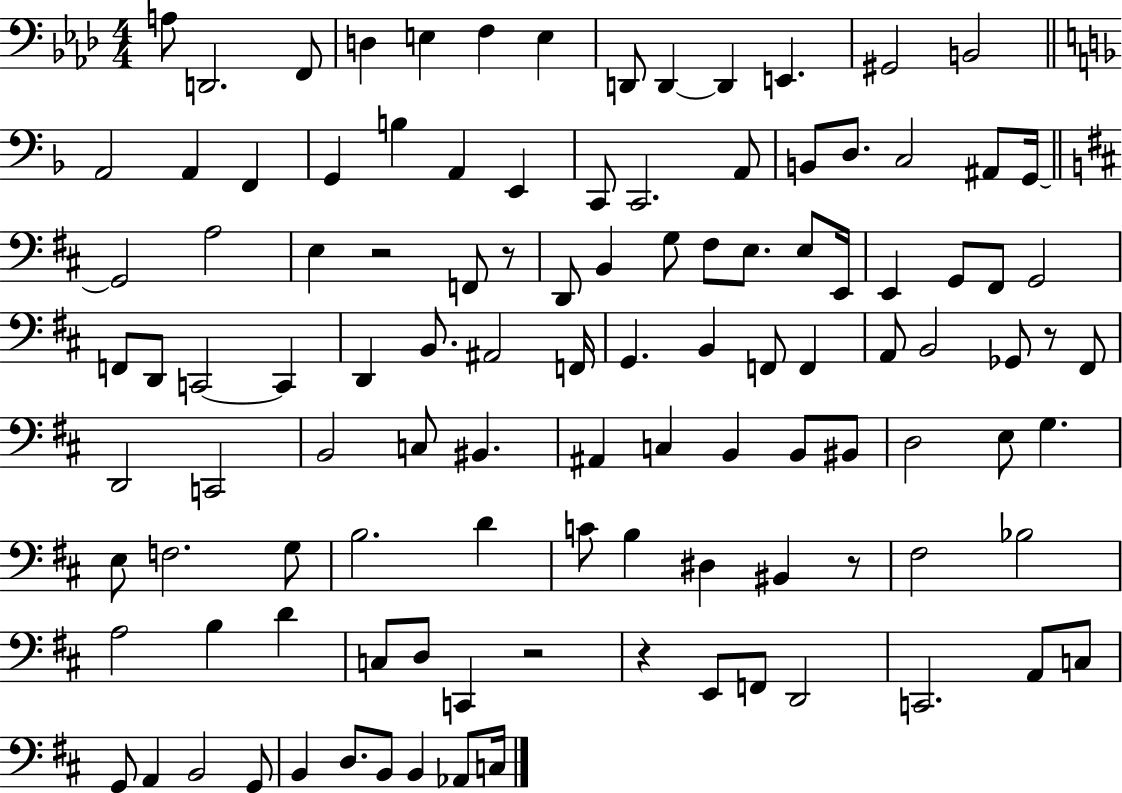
{
  \clef bass
  \numericTimeSignature
  \time 4/4
  \key aes \major
  a8 d,2. f,8 | d4 e4 f4 e4 | d,8 d,4~ d,4 e,4. | gis,2 b,2 | \break \bar "||" \break \key f \major a,2 a,4 f,4 | g,4 b4 a,4 e,4 | c,8 c,2. a,8 | b,8 d8. c2 ais,8 g,16~ | \break \bar "||" \break \key b \minor g,2 a2 | e4 r2 f,8 r8 | d,8 b,4 g8 fis8 e8. e8 e,16 | e,4 g,8 fis,8 g,2 | \break f,8 d,8 c,2~ c,4 | d,4 b,8. ais,2 f,16 | g,4. b,4 f,8 f,4 | a,8 b,2 ges,8 r8 fis,8 | \break d,2 c,2 | b,2 c8 bis,4. | ais,4 c4 b,4 b,8 bis,8 | d2 e8 g4. | \break e8 f2. g8 | b2. d'4 | c'8 b4 dis4 bis,4 r8 | fis2 bes2 | \break a2 b4 d'4 | c8 d8 c,4 r2 | r4 e,8 f,8 d,2 | c,2. a,8 c8 | \break g,8 a,4 b,2 g,8 | b,4 d8. b,8 b,4 aes,8 c16 | \bar "|."
}